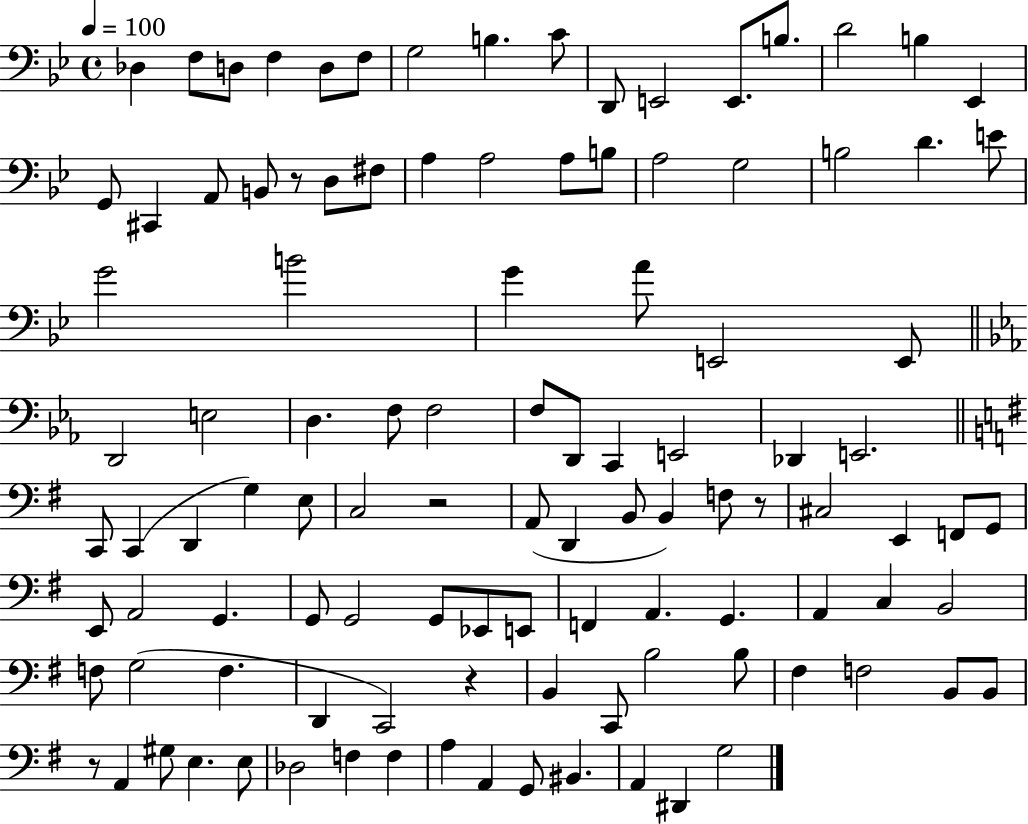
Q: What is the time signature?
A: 4/4